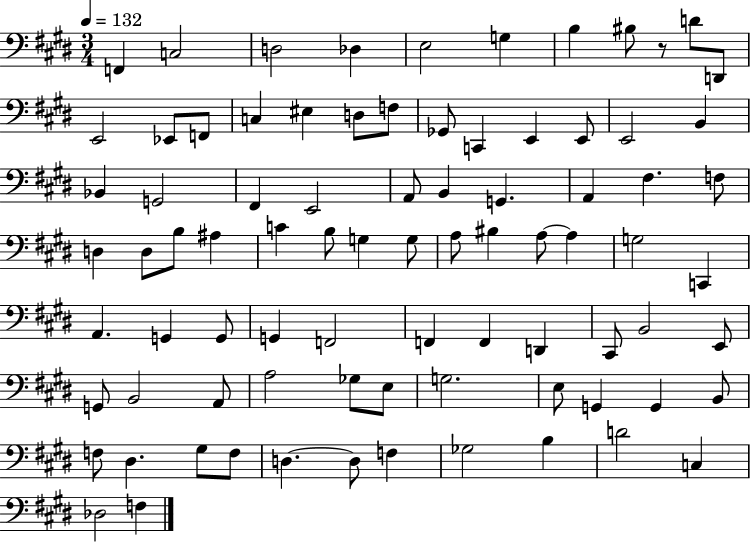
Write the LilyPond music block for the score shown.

{
  \clef bass
  \numericTimeSignature
  \time 3/4
  \key e \major
  \tempo 4 = 132
  f,4 c2 | d2 des4 | e2 g4 | b4 bis8 r8 d'8 d,8 | \break e,2 ees,8 f,8 | c4 eis4 d8 f8 | ges,8 c,4 e,4 e,8 | e,2 b,4 | \break bes,4 g,2 | fis,4 e,2 | a,8 b,4 g,4. | a,4 fis4. f8 | \break d4 d8 b8 ais4 | c'4 b8 g4 g8 | a8 bis4 a8~ a4 | g2 c,4 | \break a,4. g,4 g,8 | g,4 f,2 | f,4 f,4 d,4 | cis,8 b,2 e,8 | \break g,8 b,2 a,8 | a2 ges8 e8 | g2. | e8 g,4 g,4 b,8 | \break f8 dis4. gis8 f8 | d4.~ d8 f4 | ges2 b4 | d'2 c4 | \break des2 f4 | \bar "|."
}